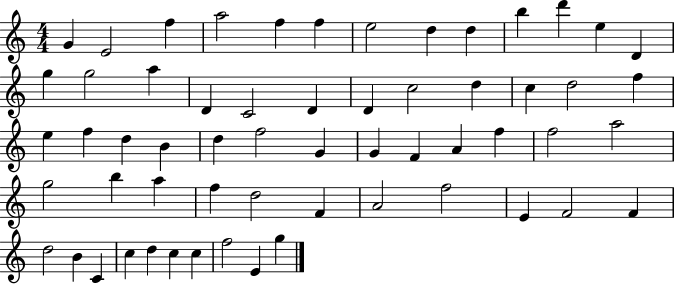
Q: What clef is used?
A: treble